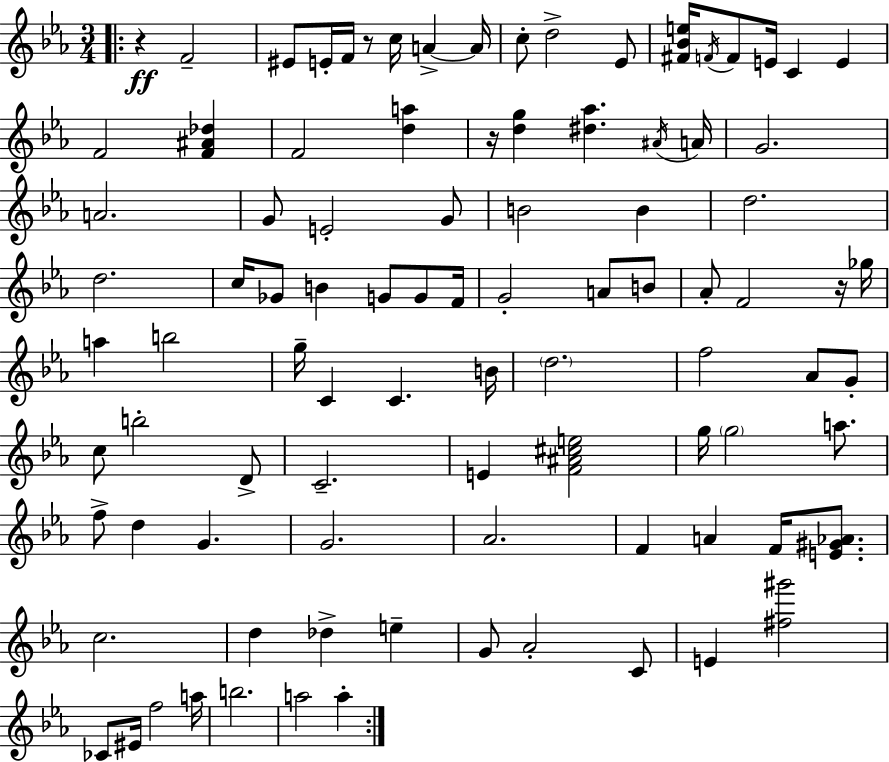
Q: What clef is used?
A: treble